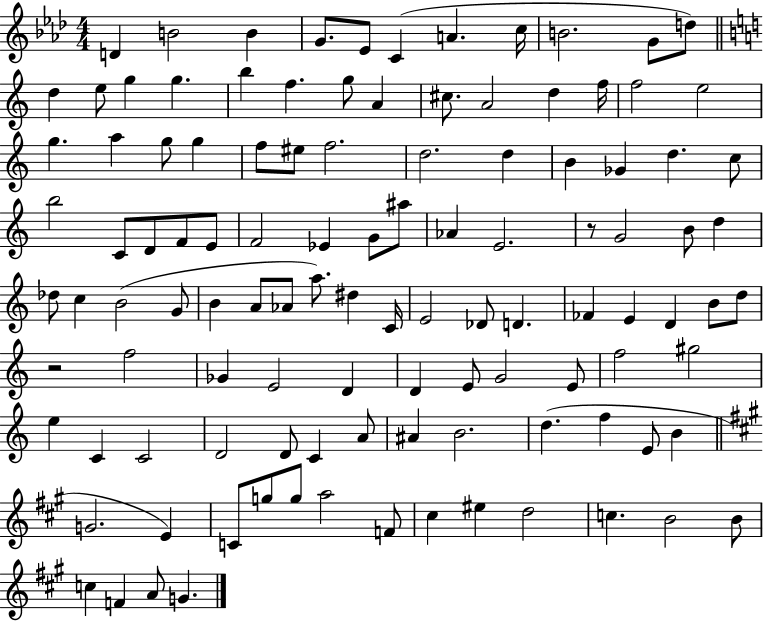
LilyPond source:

{
  \clef treble
  \numericTimeSignature
  \time 4/4
  \key aes \major
  d'4 b'2 b'4 | g'8. ees'8 c'4( a'4. c''16 | b'2. g'8 d''8) | \bar "||" \break \key c \major d''4 e''8 g''4 g''4. | b''4 f''4. g''8 a'4 | cis''8. a'2 d''4 f''16 | f''2 e''2 | \break g''4. a''4 g''8 g''4 | f''8 eis''8 f''2. | d''2. d''4 | b'4 ges'4 d''4. c''8 | \break b''2 c'8 d'8 f'8 e'8 | f'2 ees'4 g'8 ais''8 | aes'4 e'2. | r8 g'2 b'8 d''4 | \break des''8 c''4 b'2( g'8 | b'4 a'8 aes'8 a''8.) dis''4 c'16 | e'2 des'8 d'4. | fes'4 e'4 d'4 b'8 d''8 | \break r2 f''2 | ges'4 e'2 d'4 | d'4 e'8 g'2 e'8 | f''2 gis''2 | \break e''4 c'4 c'2 | d'2 d'8 c'4 a'8 | ais'4 b'2. | d''4.( f''4 e'8 b'4 | \break \bar "||" \break \key a \major g'2. e'4) | c'8 g''8 g''8 a''2 f'8 | cis''4 eis''4 d''2 | c''4. b'2 b'8 | \break c''4 f'4 a'8 g'4. | \bar "|."
}